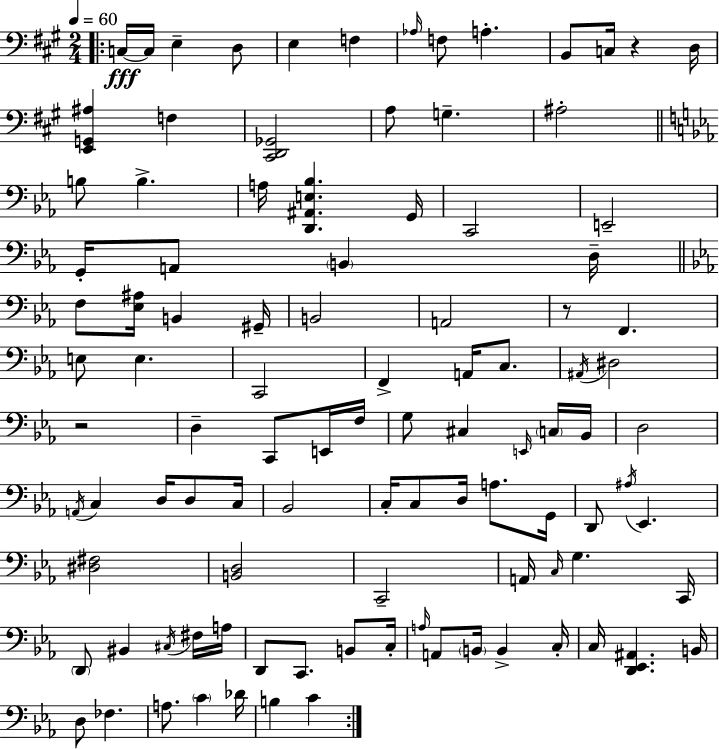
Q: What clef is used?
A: bass